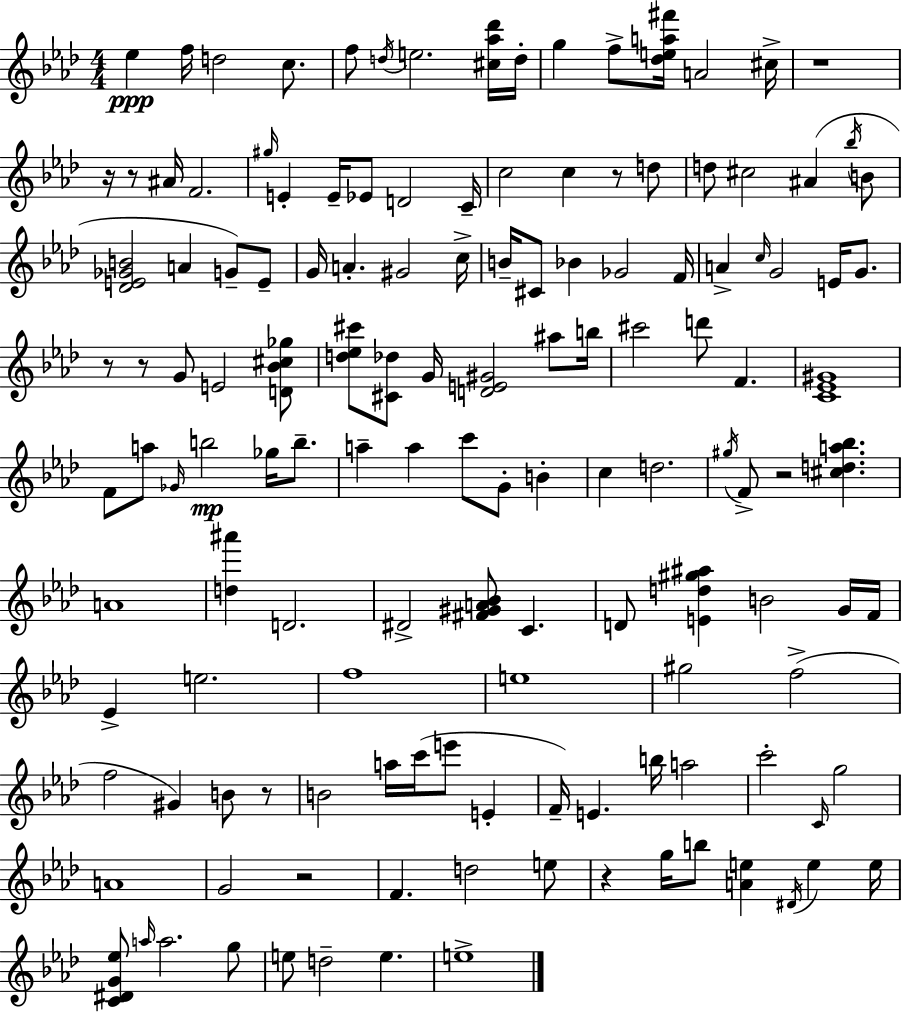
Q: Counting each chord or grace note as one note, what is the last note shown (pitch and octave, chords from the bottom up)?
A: E5